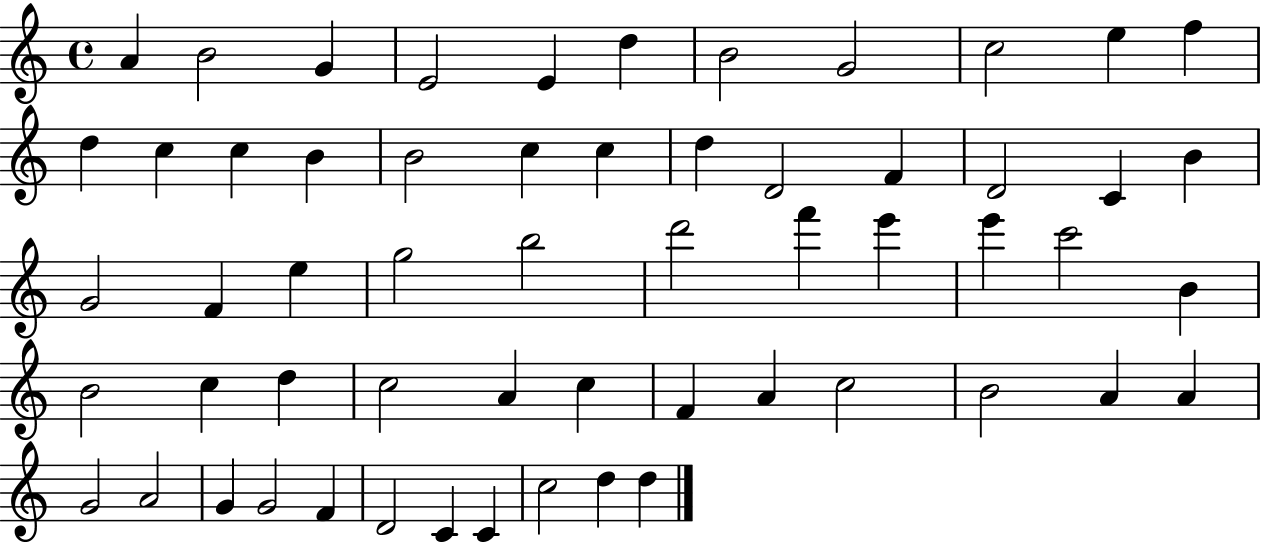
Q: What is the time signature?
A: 4/4